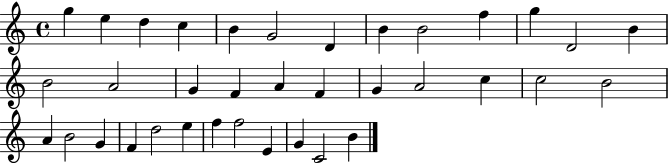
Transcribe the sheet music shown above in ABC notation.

X:1
T:
M:C
L:1/8
K:C
g2 e2 d2 c2 | B2 G4 D2 | B2 B4 f2 | g2 D4 B2 |
B4 A4 | G2 F2 A2 F2 | G2 A4 c2 | c4 B4 |
A2 B4 G2 | F2 d4 e2 | f2 f4 E2 | G2 C4 B2 |]